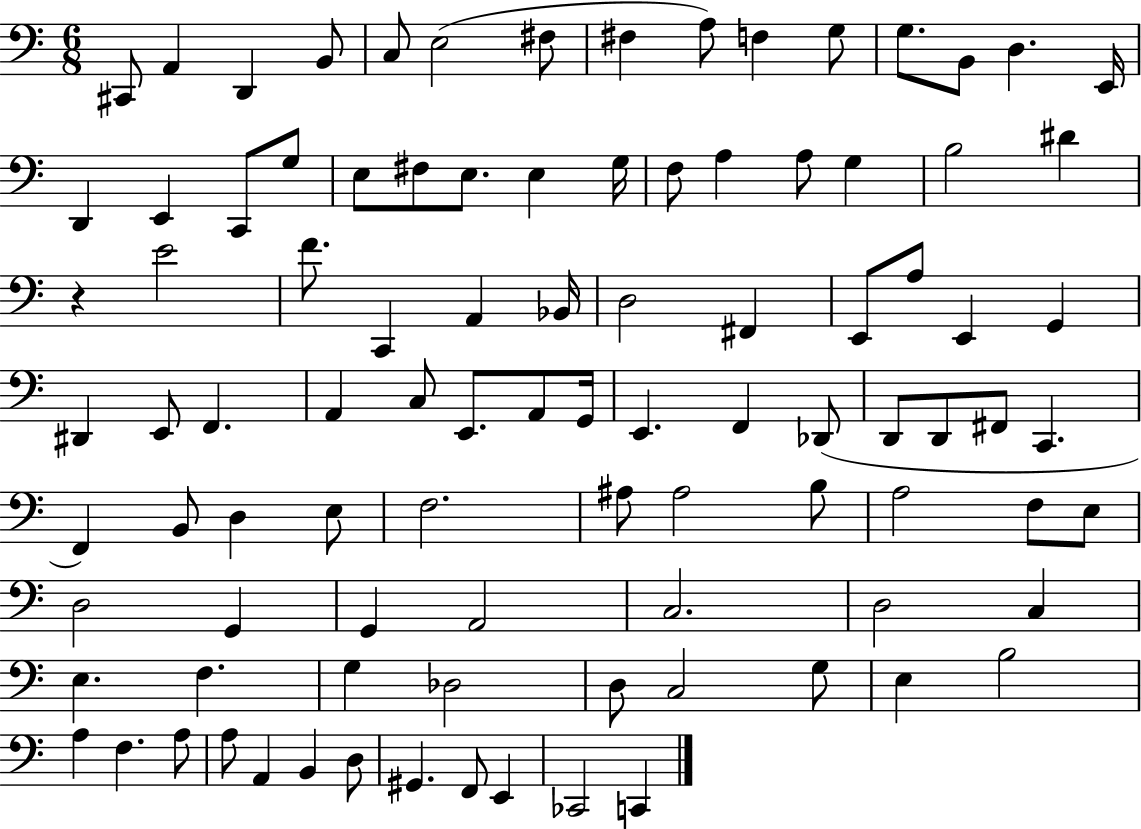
{
  \clef bass
  \numericTimeSignature
  \time 6/8
  \key c \major
  cis,8 a,4 d,4 b,8 | c8 e2( fis8 | fis4 a8) f4 g8 | g8. b,8 d4. e,16 | \break d,4 e,4 c,8 g8 | e8 fis8 e8. e4 g16 | f8 a4 a8 g4 | b2 dis'4 | \break r4 e'2 | f'8. c,4 a,4 bes,16 | d2 fis,4 | e,8 a8 e,4 g,4 | \break dis,4 e,8 f,4. | a,4 c8 e,8. a,8 g,16 | e,4. f,4 des,8( | d,8 d,8 fis,8 c,4. | \break f,4) b,8 d4 e8 | f2. | ais8 ais2 b8 | a2 f8 e8 | \break d2 g,4 | g,4 a,2 | c2. | d2 c4 | \break e4. f4. | g4 des2 | d8 c2 g8 | e4 b2 | \break a4 f4. a8 | a8 a,4 b,4 d8 | gis,4. f,8 e,4 | ces,2 c,4 | \break \bar "|."
}